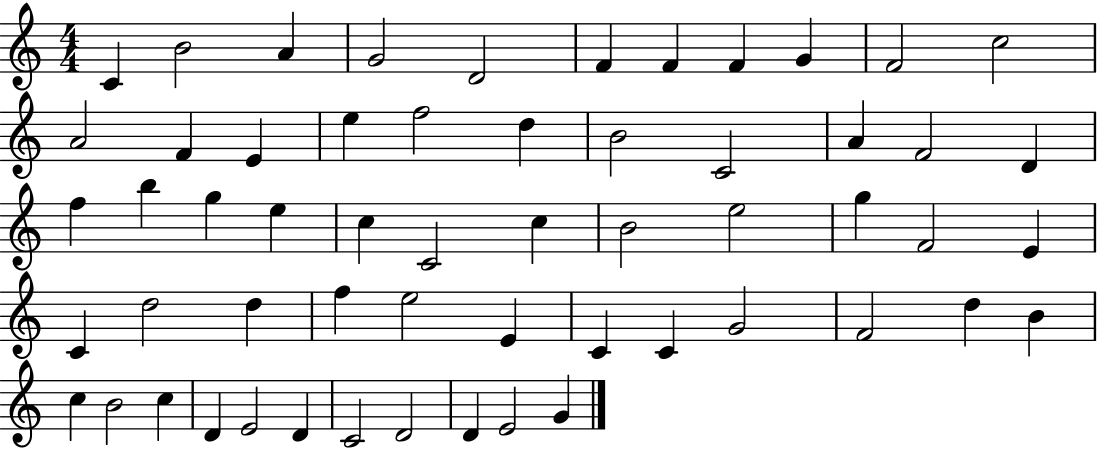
X:1
T:
M:4/4
L:1/8
K:C
C2 B4 A2 | G4 D4 | F2 F2 F2 G2 | F4 c4 |
A4 F2 E2 | e2 f4 d2 | B4 C4 | A2 F4 D2 |
f2 b2 g2 e2 | c2 C4 c2 | B4 e4 | g2 F4 E2 |
C2 d4 d2 | f2 e4 E2 | C2 C2 G4 | F4 d2 B2 |
c2 B4 c2 | D2 E4 D2 | C4 D4 | D2 E4 G2 |]